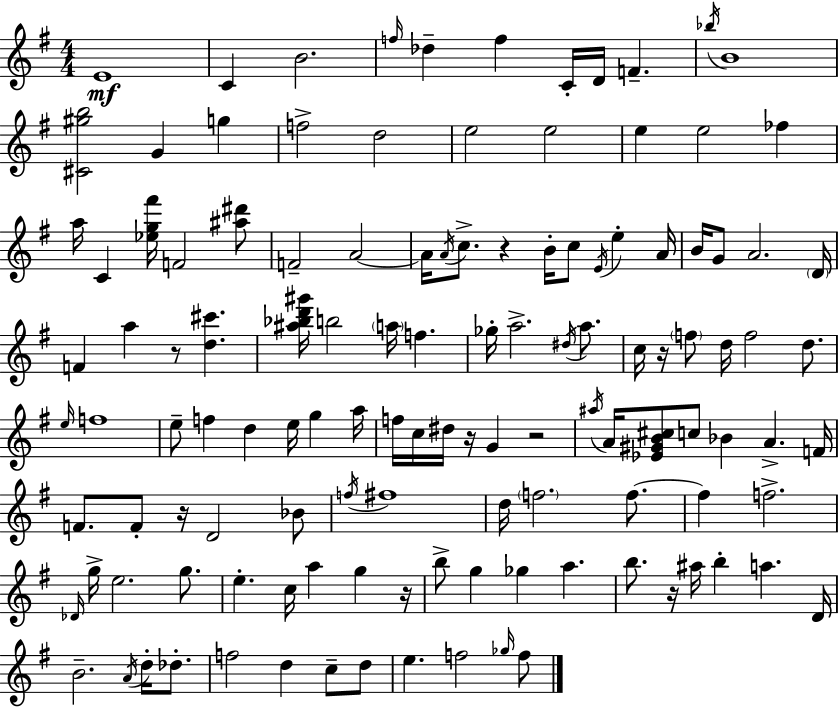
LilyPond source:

{
  \clef treble
  \numericTimeSignature
  \time 4/4
  \key g \major
  e'1\mf | c'4 b'2. | \grace { f''16 } des''4-- f''4 c'16-. d'16 f'4.-- | \acciaccatura { bes''16 } b'1 | \break <cis' gis'' b''>2 g'4 g''4 | f''2-> d''2 | e''2 e''2 | e''4 e''2 fes''4 | \break a''16 c'4 <ees'' g'' fis'''>16 f'2 <ais'' dis'''>8 | f'2-- a'2~ | a'16 \acciaccatura { a'16 } c''8.-> r4 b'16-. c''8 \acciaccatura { e'16 } e''4-. a'16 | b'16 g'8 a'2. \parenthesize d'16 | \break f'4 a''4 r8 <d'' cis'''>4. | <ais'' bes'' d''' gis'''>16 b''2 \parenthesize a''16 f''4. | ges''16-. a''2.-> \acciaccatura { dis''16 } a''8. | c''16 r16 \parenthesize f''8 d''16 f''2 d''8. | \break \grace { e''16 } f''1 | e''8-- f''4 d''4 e''16 g''4 a''16 | f''16 c''16 dis''16 r16 g'4 r2 | \acciaccatura { ais''16 } a'16 <ees' gis' b' cis''>8 c''8 bes'4 a'4.-> f'16 | \break f'8. f'8-. r16 d'2 bes'8 | \acciaccatura { f''16 } fis''1 | d''16 \parenthesize f''2. f''8.~ | f''4 f''2.-> | \break \grace { des'16 } g''16-> e''2. g''8. | e''4.-. c''16 a''4 g''4 r16 | b''8-> g''4 ges''4 a''4. | b''8. r16 ais''16 b''4-. a''4. d'16 | \break b'2.-- \acciaccatura { a'16 } d''16-. des''8.-. | f''2 d''4 c''8-- d''8 | e''4. f''2 \grace { ges''16 } f''8 | \bar "|."
}